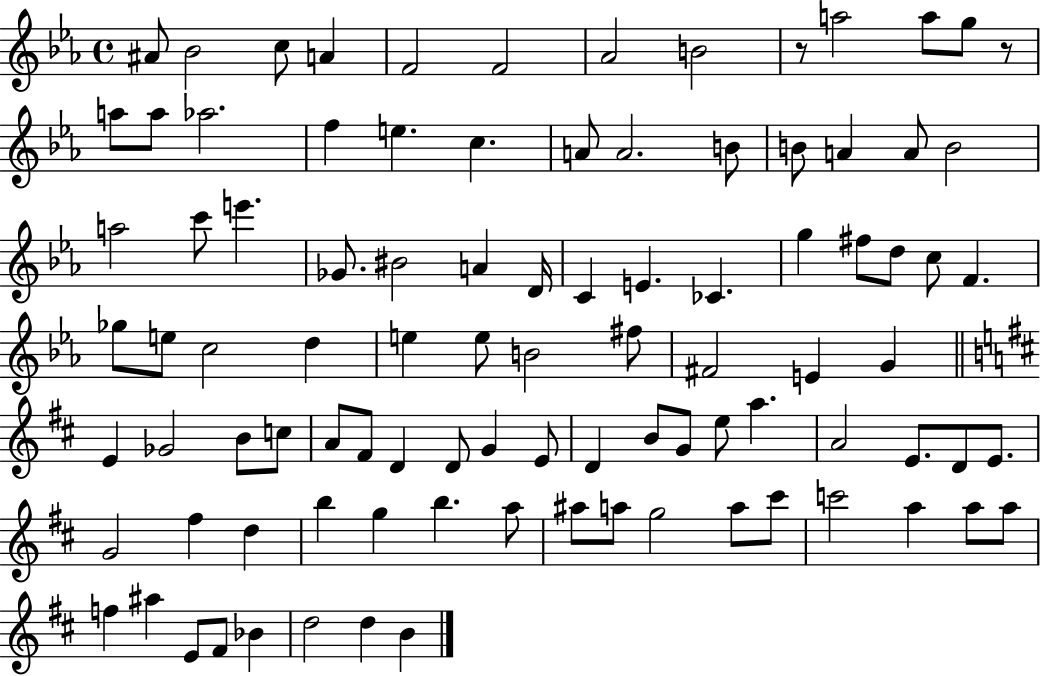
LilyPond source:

{
  \clef treble
  \time 4/4
  \defaultTimeSignature
  \key ees \major
  ais'8 bes'2 c''8 a'4 | f'2 f'2 | aes'2 b'2 | r8 a''2 a''8 g''8 r8 | \break a''8 a''8 aes''2. | f''4 e''4. c''4. | a'8 a'2. b'8 | b'8 a'4 a'8 b'2 | \break a''2 c'''8 e'''4. | ges'8. bis'2 a'4 d'16 | c'4 e'4. ces'4. | g''4 fis''8 d''8 c''8 f'4. | \break ges''8 e''8 c''2 d''4 | e''4 e''8 b'2 fis''8 | fis'2 e'4 g'4 | \bar "||" \break \key b \minor e'4 ges'2 b'8 c''8 | a'8 fis'8 d'4 d'8 g'4 e'8 | d'4 b'8 g'8 e''8 a''4. | a'2 e'8. d'8 e'8. | \break g'2 fis''4 d''4 | b''4 g''4 b''4. a''8 | ais''8 a''8 g''2 a''8 cis'''8 | c'''2 a''4 a''8 a''8 | \break f''4 ais''4 e'8 fis'8 bes'4 | d''2 d''4 b'4 | \bar "|."
}